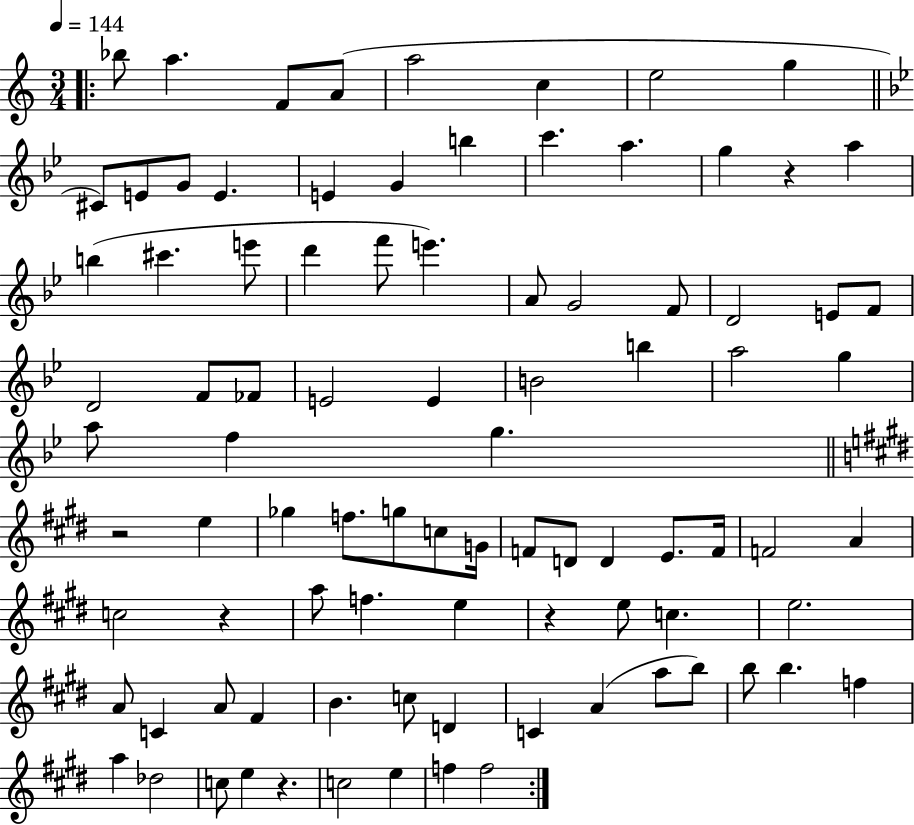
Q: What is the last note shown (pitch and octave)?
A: F5